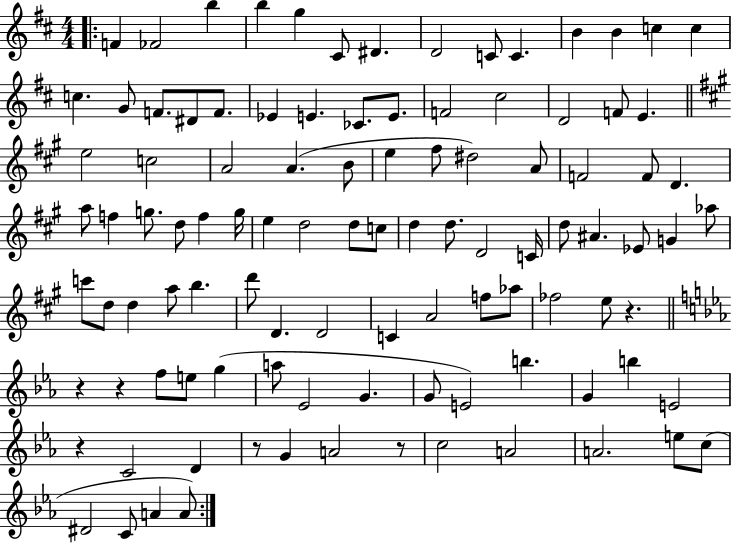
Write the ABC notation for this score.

X:1
T:
M:4/4
L:1/8
K:D
|: =F2 _F4 b2 | b2 g2 C ^D3 | D4 =C =C3 | B2 B2 =c2 =c2 |
=c3 G =F3/2 ^D =F3/2 | _E2 =E3 _C3/2 =E3/2 | =F4 c4 | D4 =F E3 ||
K:A
e4 =c4 | A4 (A3 B | e2 f ^d4) A | =F4 =F D3 |
a =f2 =g3/2 d =f2 =g/2 | e2 d4 d =c | d2 d3/2 D4 =C/2 | d ^A3 _E =G2 _a |
=c' d d2 a b3 | d' D3 D4 | =C2 A4 =f _a | _f4 e z3 ||
K:Eb
z2 z2 f =e (g2 | =a E4 G3 | G =E4) =b3 | G2 =b2 =E4 |
z2 C4 D2 | z G2 =A4 z | c4 =A4 | =A6 =e (c |
^D4 C =A2 =A) :|